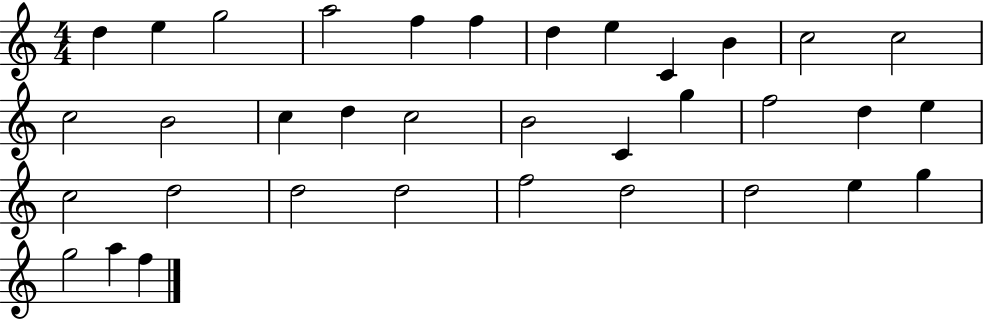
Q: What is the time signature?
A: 4/4